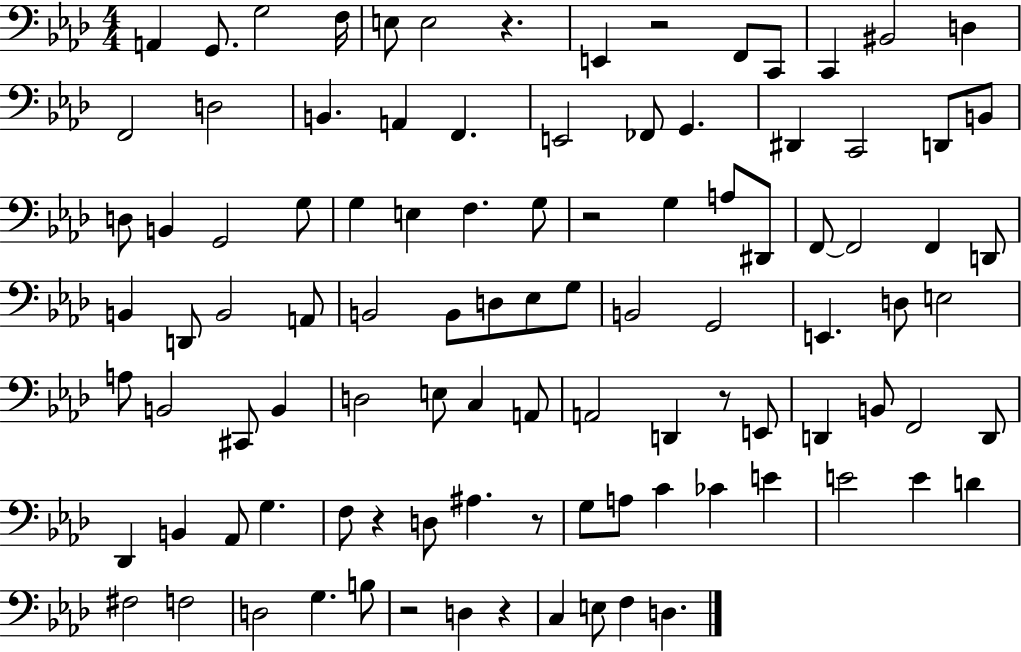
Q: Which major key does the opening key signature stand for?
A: Ab major